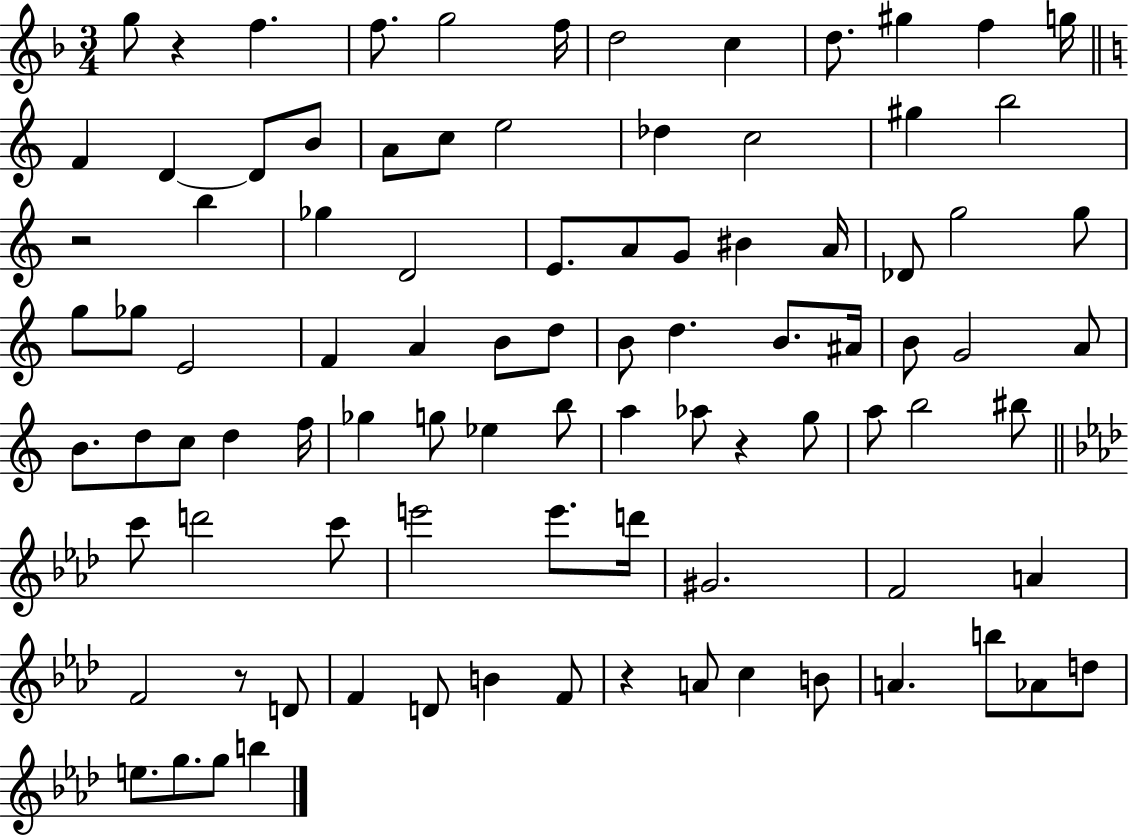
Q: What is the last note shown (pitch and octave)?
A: B5